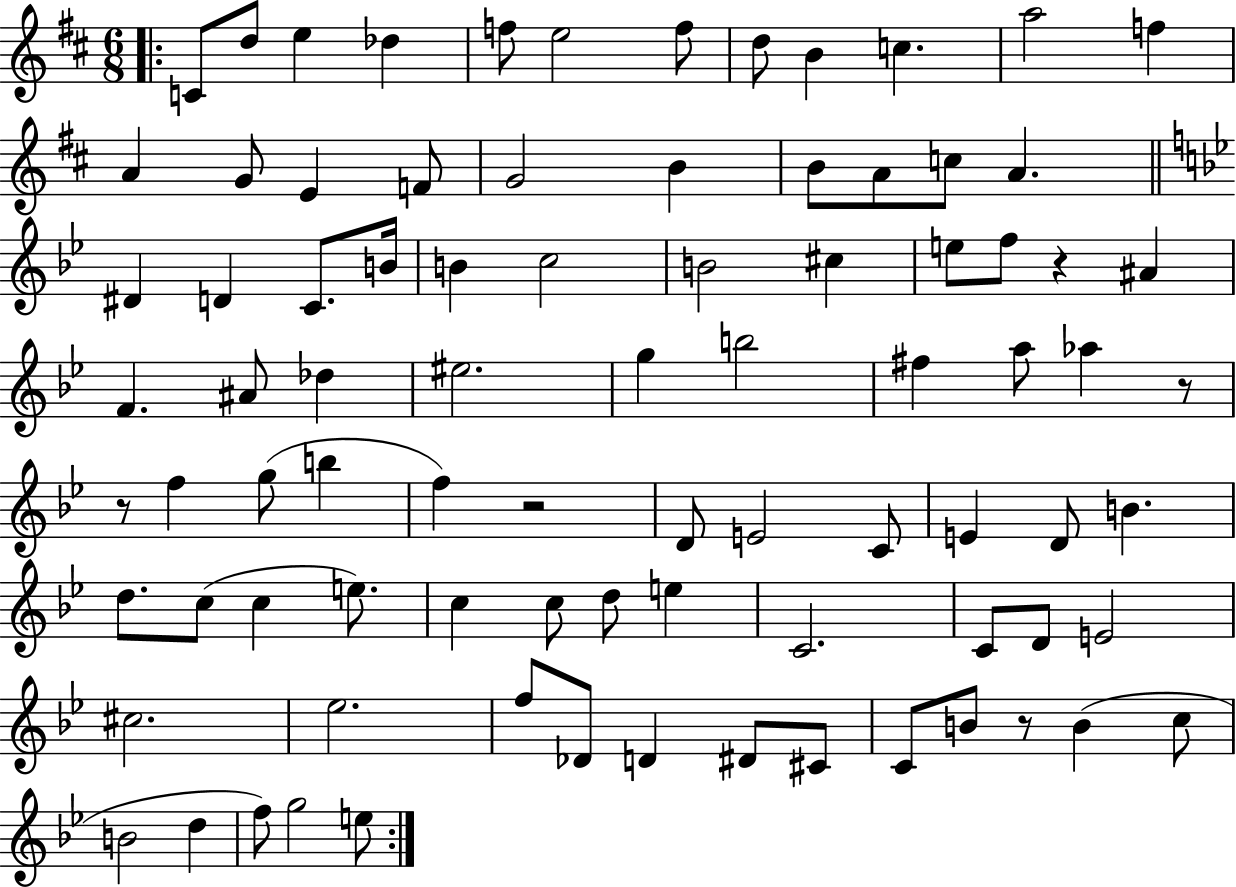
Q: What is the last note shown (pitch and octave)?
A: E5